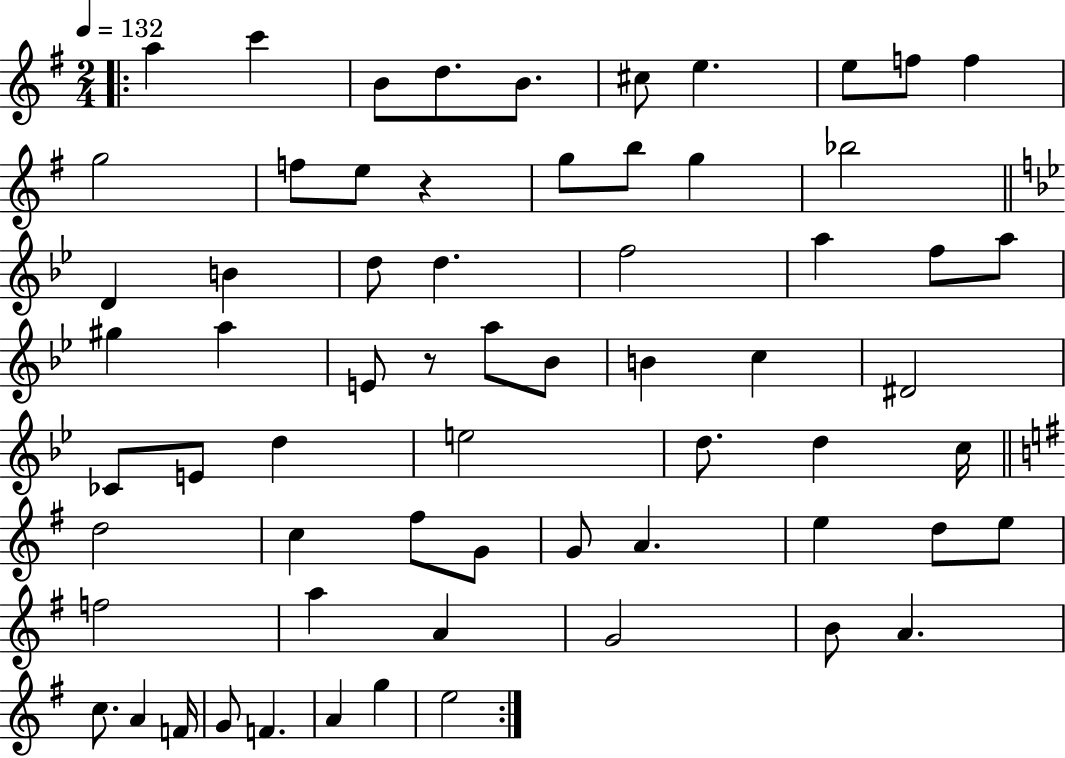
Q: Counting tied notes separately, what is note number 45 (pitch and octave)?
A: G4